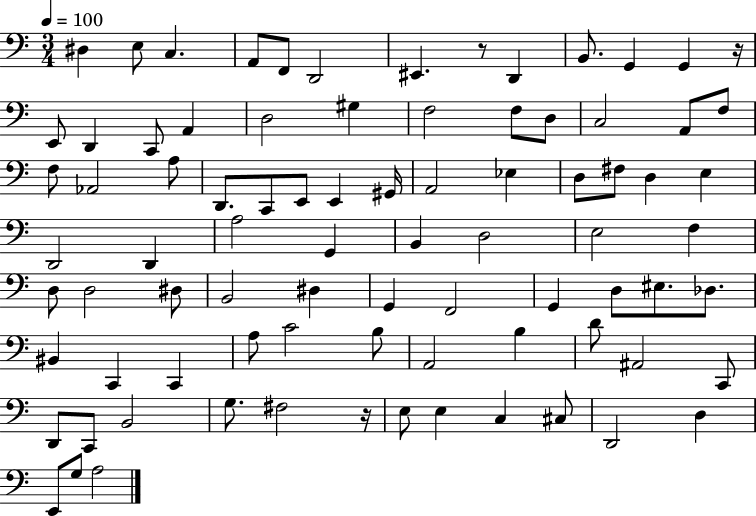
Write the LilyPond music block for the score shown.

{
  \clef bass
  \numericTimeSignature
  \time 3/4
  \key c \major
  \tempo 4 = 100
  dis4 e8 c4. | a,8 f,8 d,2 | eis,4. r8 d,4 | b,8. g,4 g,4 r16 | \break e,8 d,4 c,8 a,4 | d2 gis4 | f2 f8 d8 | c2 a,8 f8 | \break f8 aes,2 a8 | d,8. c,8 e,8 e,4 gis,16 | a,2 ees4 | d8 fis8 d4 e4 | \break d,2 d,4 | a2 g,4 | b,4 d2 | e2 f4 | \break d8 d2 dis8 | b,2 dis4 | g,4 f,2 | g,4 d8 eis8. des8. | \break bis,4 c,4 c,4 | a8 c'2 b8 | a,2 b4 | d'8 ais,2 c,8 | \break d,8 c,8 b,2 | g8. fis2 r16 | e8 e4 c4 cis8 | d,2 d4 | \break e,8 g8 a2 | \bar "|."
}